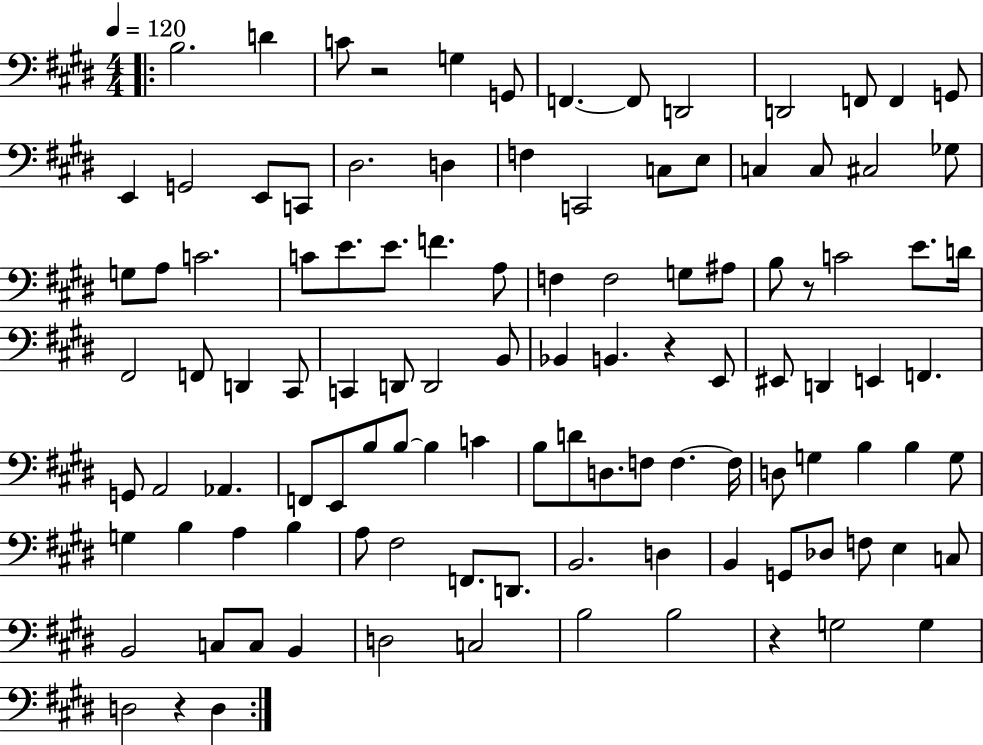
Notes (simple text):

B3/h. D4/q C4/e R/h G3/q G2/e F2/q. F2/e D2/h D2/h F2/e F2/q G2/e E2/q G2/h E2/e C2/e D#3/h. D3/q F3/q C2/h C3/e E3/e C3/q C3/e C#3/h Gb3/e G3/e A3/e C4/h. C4/e E4/e. E4/e. F4/q. A3/e F3/q F3/h G3/e A#3/e B3/e R/e C4/h E4/e. D4/s F#2/h F2/e D2/q C#2/e C2/q D2/e D2/h B2/e Bb2/q B2/q. R/q E2/e E#2/e D2/q E2/q F2/q. G2/e A2/h Ab2/q. F2/e E2/e B3/e B3/e B3/q C4/q B3/e D4/e D3/e. F3/e F3/q. F3/s D3/e G3/q B3/q B3/q G3/e G3/q B3/q A3/q B3/q A3/e F#3/h F2/e. D2/e. B2/h. D3/q B2/q G2/e Db3/e F3/e E3/q C3/e B2/h C3/e C3/e B2/q D3/h C3/h B3/h B3/h R/q G3/h G3/q D3/h R/q D3/q